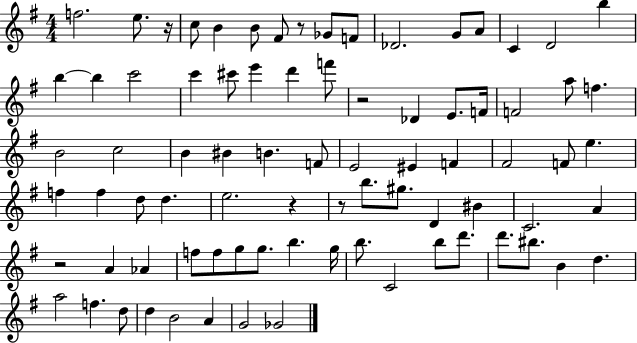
{
  \clef treble
  \numericTimeSignature
  \time 4/4
  \key g \major
  f''2. e''8. r16 | c''8 b'4 b'8 fis'8 r8 ges'8 f'8 | des'2. g'8 a'8 | c'4 d'2 b''4 | \break b''4~ b''4 c'''2 | c'''4 cis'''8 e'''4 d'''4 f'''8 | r2 des'4 e'8. f'16 | f'2 a''8 f''4. | \break b'2 c''2 | b'4 bis'4 b'4. f'8 | e'2 eis'4 f'4 | fis'2 f'8 e''4. | \break f''4 f''4 d''8 d''4. | e''2. r4 | r8 b''8. gis''8. d'4 bis'4 | c'2. a'4 | \break r2 a'4 aes'4 | f''8 f''8 g''8 g''8. b''4. g''16 | b''8. c'2 b''8 d'''8. | d'''8. bis''8. b'4 d''4. | \break a''2 f''4. d''8 | d''4 b'2 a'4 | g'2 ges'2 | \bar "|."
}